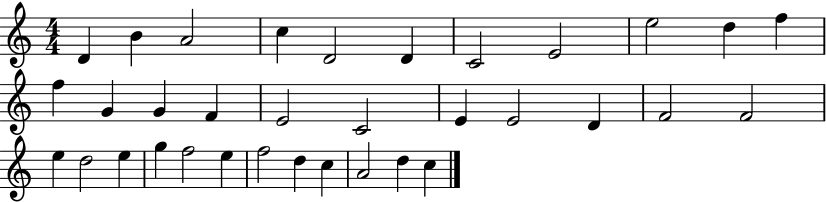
D4/q B4/q A4/h C5/q D4/h D4/q C4/h E4/h E5/h D5/q F5/q F5/q G4/q G4/q F4/q E4/h C4/h E4/q E4/h D4/q F4/h F4/h E5/q D5/h E5/q G5/q F5/h E5/q F5/h D5/q C5/q A4/h D5/q C5/q